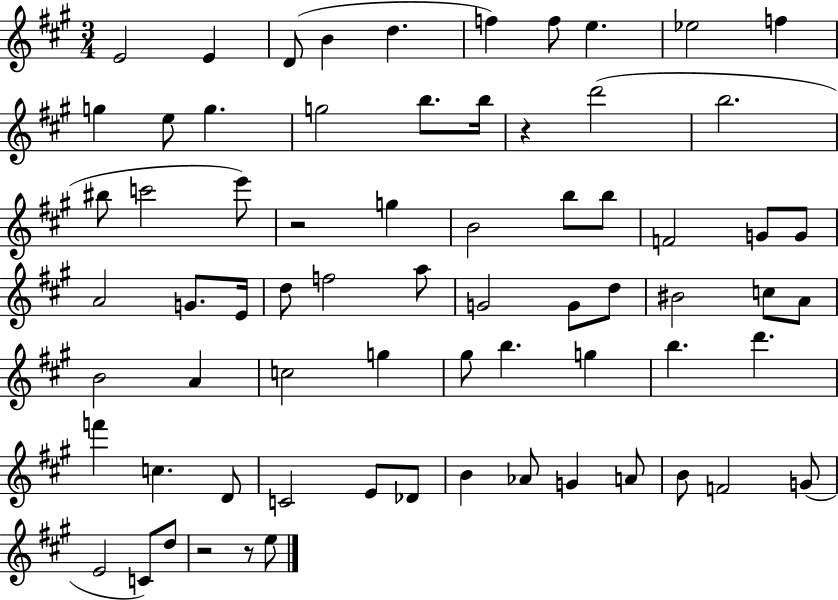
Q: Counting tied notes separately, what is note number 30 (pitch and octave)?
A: G4